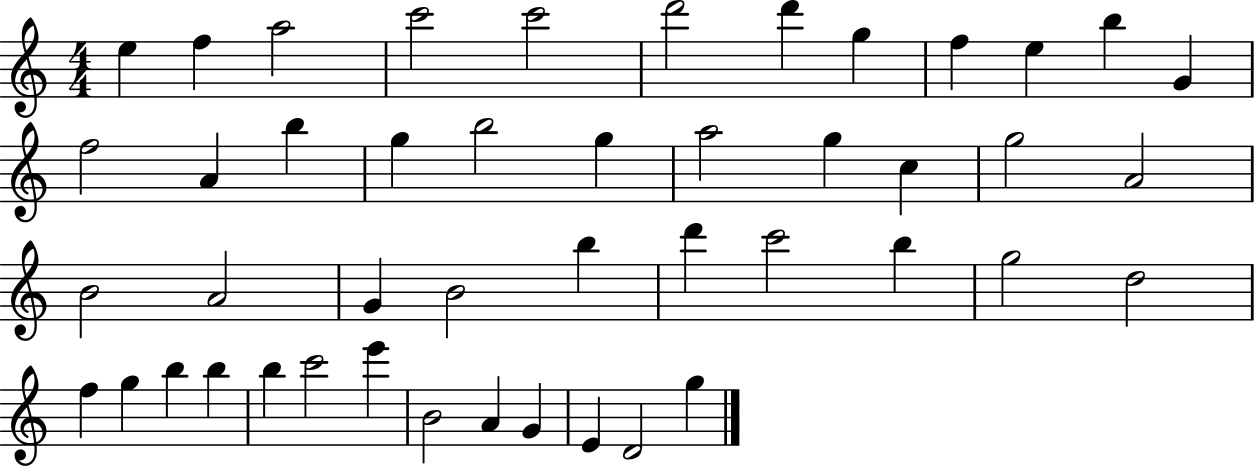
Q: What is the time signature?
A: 4/4